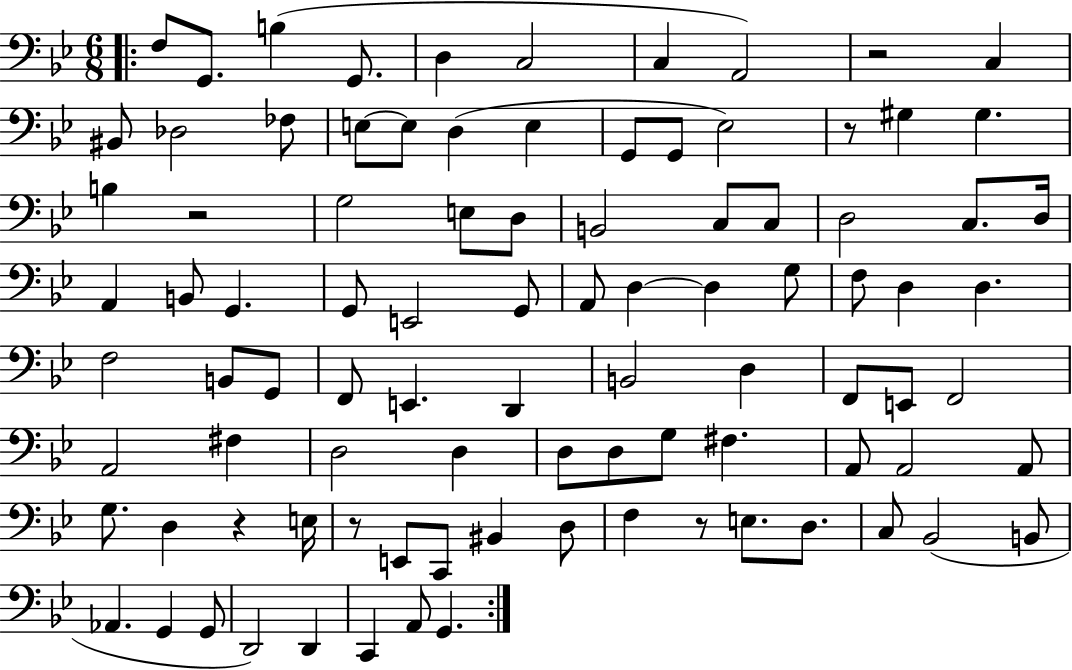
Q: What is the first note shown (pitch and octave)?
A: F3